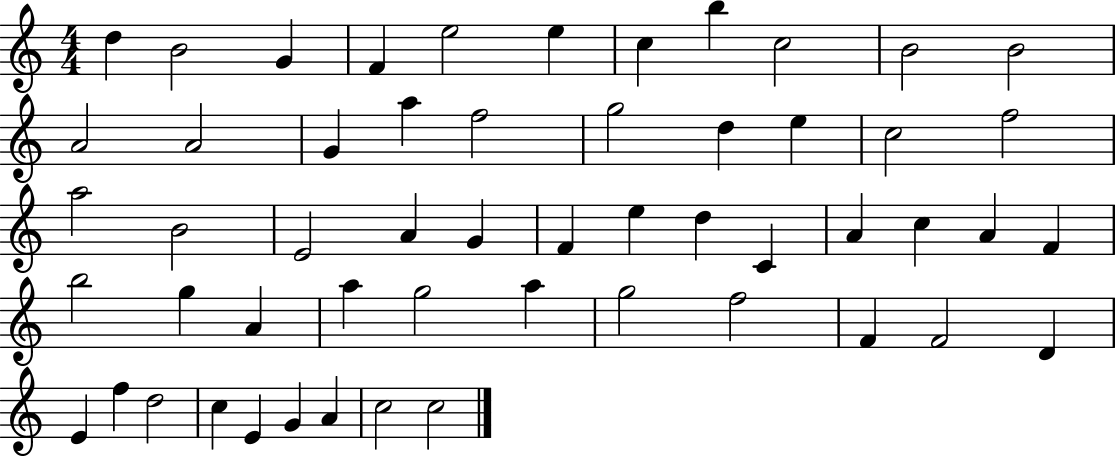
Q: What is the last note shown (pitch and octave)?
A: C5